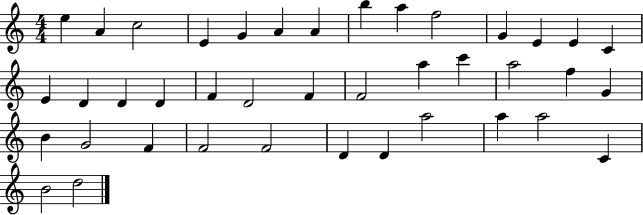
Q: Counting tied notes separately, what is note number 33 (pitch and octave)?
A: D4